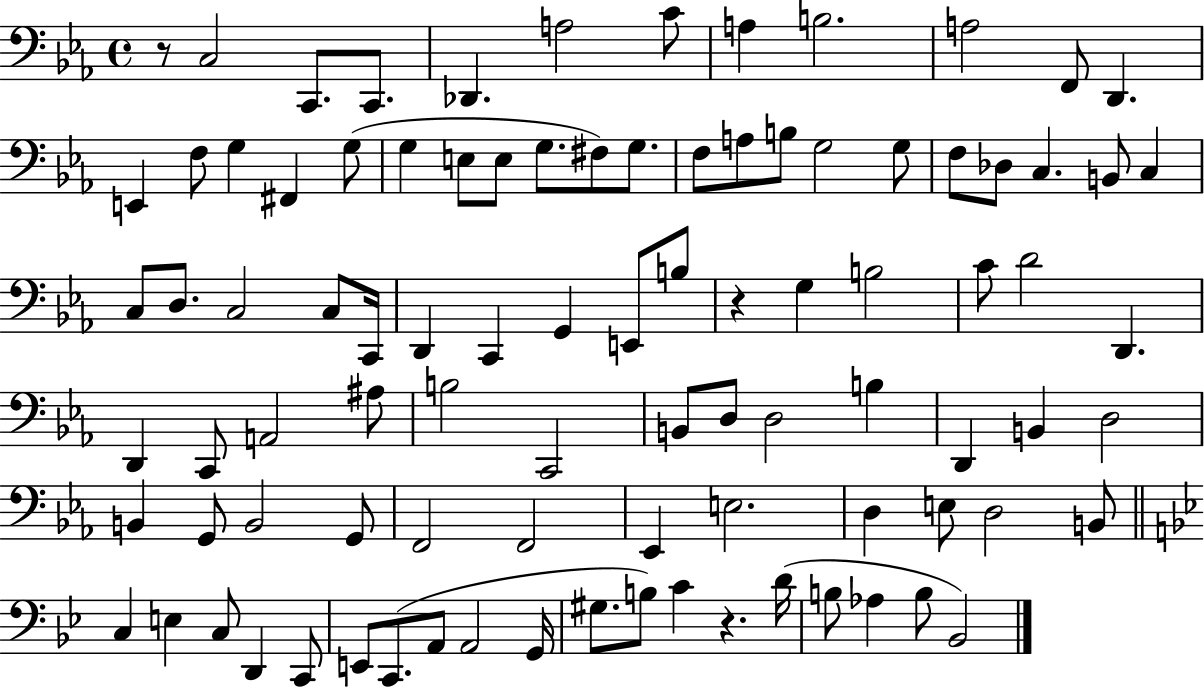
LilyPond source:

{
  \clef bass
  \time 4/4
  \defaultTimeSignature
  \key ees \major
  r8 c2 c,8. c,8. | des,4. a2 c'8 | a4 b2. | a2 f,8 d,4. | \break e,4 f8 g4 fis,4 g8( | g4 e8 e8 g8. fis8) g8. | f8 a8 b8 g2 g8 | f8 des8 c4. b,8 c4 | \break c8 d8. c2 c8 c,16 | d,4 c,4 g,4 e,8 b8 | r4 g4 b2 | c'8 d'2 d,4. | \break d,4 c,8 a,2 ais8 | b2 c,2 | b,8 d8 d2 b4 | d,4 b,4 d2 | \break b,4 g,8 b,2 g,8 | f,2 f,2 | ees,4 e2. | d4 e8 d2 b,8 | \break \bar "||" \break \key bes \major c4 e4 c8 d,4 c,8 | e,8 c,8.( a,8 a,2 g,16 | gis8. b8) c'4 r4. d'16( | b8 aes4 b8 bes,2) | \break \bar "|."
}